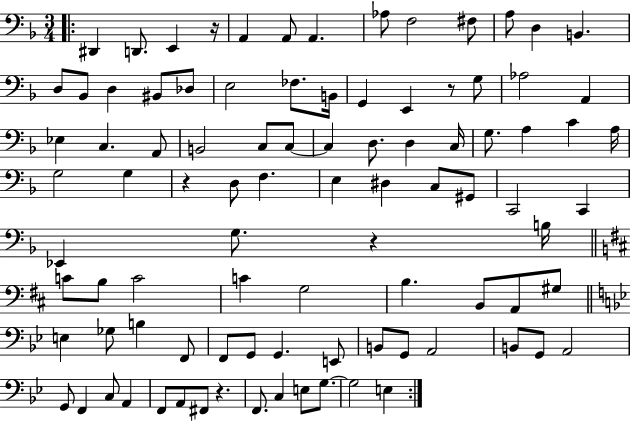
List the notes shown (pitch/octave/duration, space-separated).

D#2/q D2/e. E2/q R/s A2/q A2/e A2/q. Ab3/e F3/h F#3/e A3/e D3/q B2/q. D3/e Bb2/e D3/q B#2/e Db3/e E3/h Fb3/e. B2/s G2/q E2/q R/e G3/e Ab3/h A2/q Eb3/q C3/q. A2/e B2/h C3/e C3/e C3/q D3/e. D3/q C3/s G3/e. A3/q C4/q A3/s G3/h G3/q R/q D3/e F3/q. E3/q D#3/q C3/e G#2/e C2/h C2/q Eb2/q G3/e. R/q B3/s C4/e B3/e C4/h C4/q G3/h B3/q. B2/e A2/e G#3/e E3/q Gb3/e B3/q F2/e F2/e G2/e G2/q. E2/e B2/e G2/e A2/h B2/e G2/e A2/h G2/e F2/q C3/e A2/q F2/e A2/e F#2/e R/q. F2/e. C3/q E3/e G3/e. G3/h E3/q